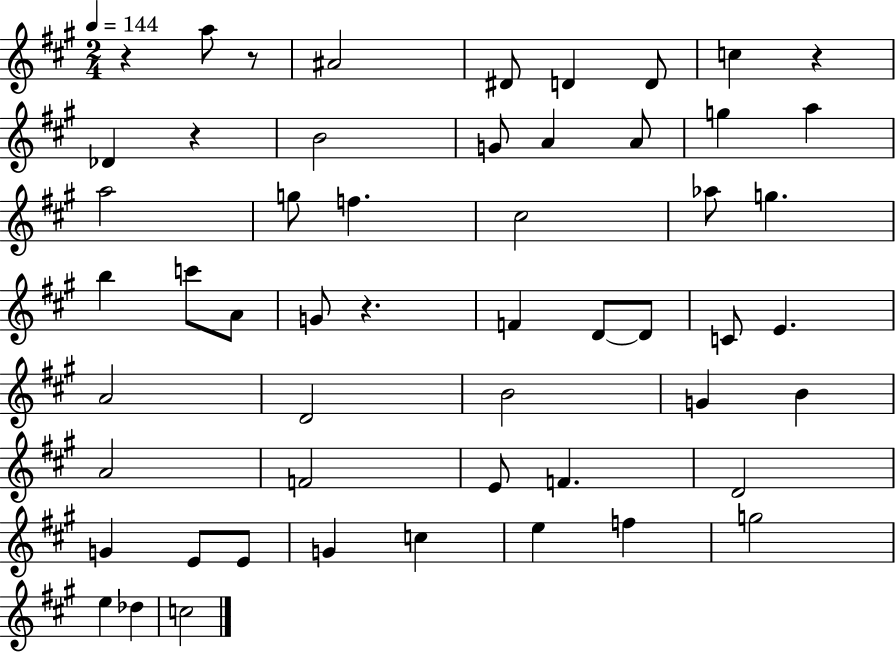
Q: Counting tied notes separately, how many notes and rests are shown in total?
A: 54